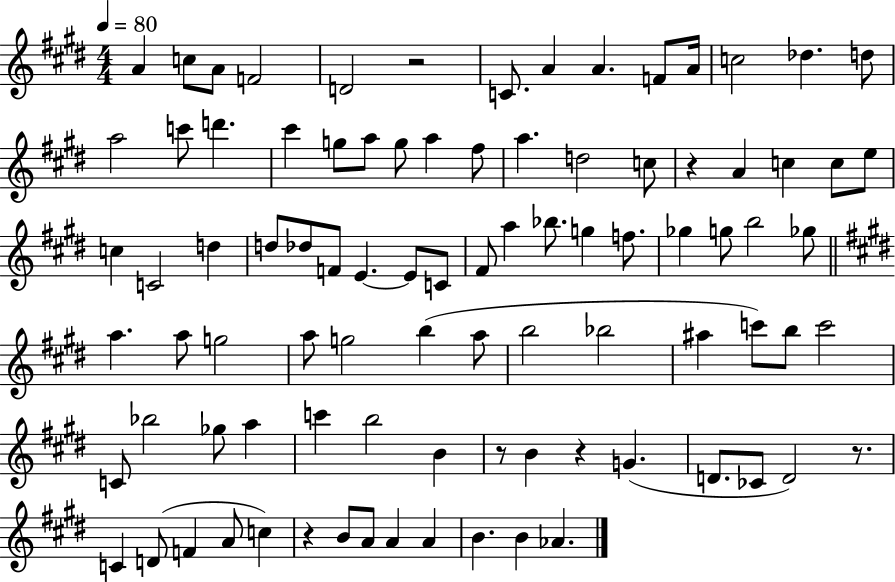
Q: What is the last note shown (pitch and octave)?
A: Ab4